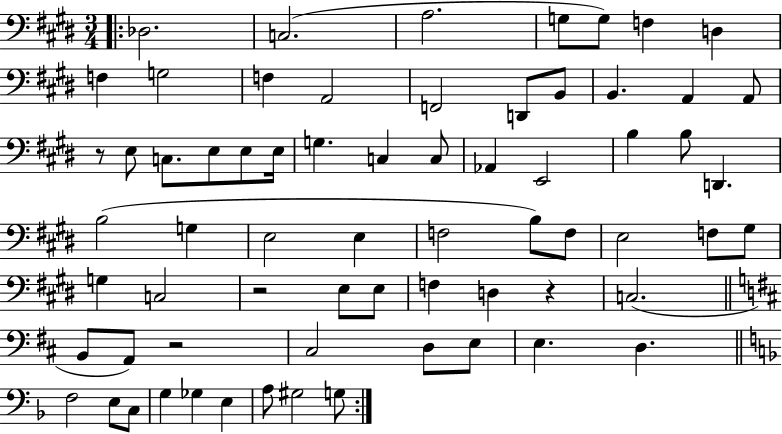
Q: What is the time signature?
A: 3/4